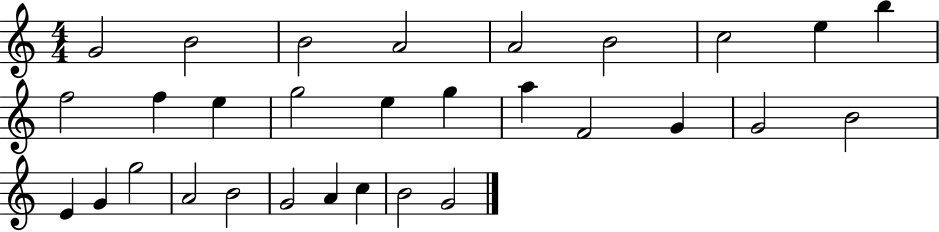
{
  \clef treble
  \numericTimeSignature
  \time 4/4
  \key c \major
  g'2 b'2 | b'2 a'2 | a'2 b'2 | c''2 e''4 b''4 | \break f''2 f''4 e''4 | g''2 e''4 g''4 | a''4 f'2 g'4 | g'2 b'2 | \break e'4 g'4 g''2 | a'2 b'2 | g'2 a'4 c''4 | b'2 g'2 | \break \bar "|."
}